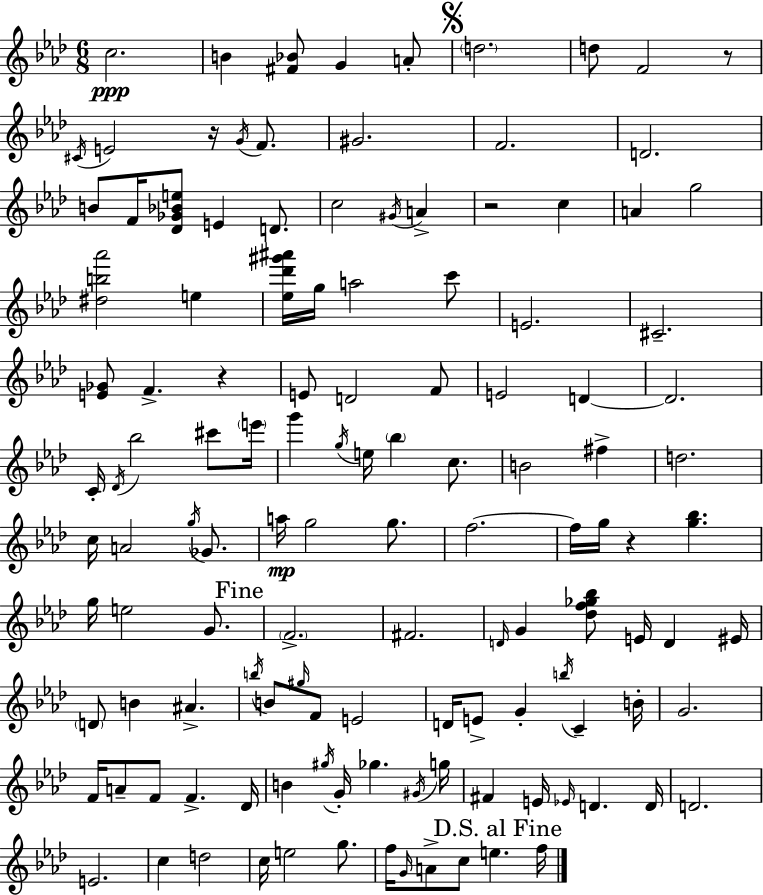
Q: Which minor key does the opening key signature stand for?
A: F minor